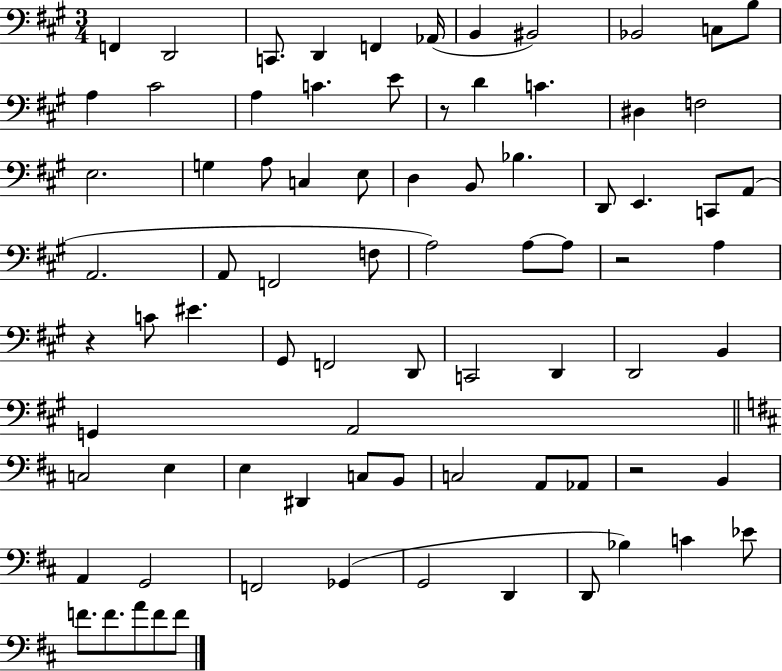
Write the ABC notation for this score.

X:1
T:
M:3/4
L:1/8
K:A clef=bass
=F,,2 D,,4 | =C,,3/2 D,,2 =F,,2 (_A,,/2 | B,,2 ^B,,4) | _B,,4 =C, =B, |
A,2 C4 | A,2 =C3 E | z D2 =C3 | ^D,2 =F,4 |
E,6 | =G,2 A, =C,2 E, | D,2 B,, _B,3 | D,, E,,3 =C,, (A,, |
A,,6 | A,, =F,,4 =F, | A,4) A,- A, | z4 A,2 |
z2 =C ^E3 | G,, =F,,4 D,, | =C,,4 D,,2 | D,,4 B,,2 |
=G,,2 A,,4 ||
K:D clef=bass
=C,4 E,2 | E,2 ^D,,2 =C, B,, | =C,4 A,, _A,, | z4 B,,2 |
A,,2 G,,4 | =F,,4 (_G,,2 | G,,4 D,,2 | D,, _B,2) =C2 _E |
=F3/2 =F3/2 A =F =F |]